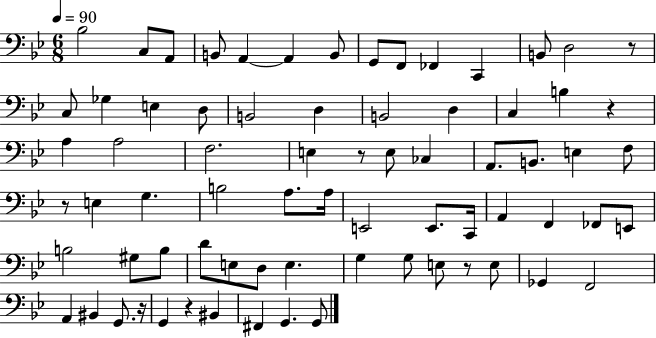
Bb3/h C3/e A2/e B2/e A2/q A2/q B2/e G2/e F2/e Fb2/q C2/q B2/e D3/h R/e C3/e Gb3/q E3/q D3/e B2/h D3/q B2/h D3/q C3/q B3/q R/q A3/q A3/h F3/h. E3/q R/e E3/e Cb3/q A2/e. B2/e. E3/q F3/e R/e E3/q G3/q. B3/h A3/e. A3/s E2/h E2/e. C2/s A2/q F2/q Fb2/e E2/e B3/h G#3/e B3/e D4/e E3/e D3/e E3/q. G3/q G3/e E3/e R/e E3/e Gb2/q F2/h A2/q B#2/q G2/e. R/s G2/q R/q B#2/q F#2/q G2/q. G2/e